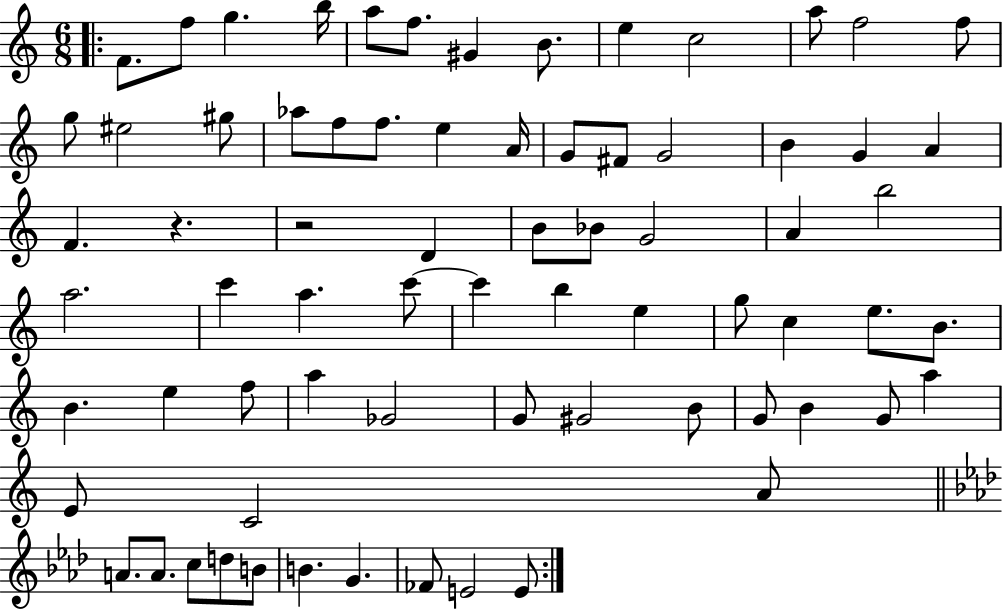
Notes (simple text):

F4/e. F5/e G5/q. B5/s A5/e F5/e. G#4/q B4/e. E5/q C5/h A5/e F5/h F5/e G5/e E#5/h G#5/e Ab5/e F5/e F5/e. E5/q A4/s G4/e F#4/e G4/h B4/q G4/q A4/q F4/q. R/q. R/h D4/q B4/e Bb4/e G4/h A4/q B5/h A5/h. C6/q A5/q. C6/e C6/q B5/q E5/q G5/e C5/q E5/e. B4/e. B4/q. E5/q F5/e A5/q Gb4/h G4/e G#4/h B4/e G4/e B4/q G4/e A5/q E4/e C4/h A4/e A4/e. A4/e. C5/e D5/e B4/e B4/q. G4/q. Fb4/e E4/h E4/e